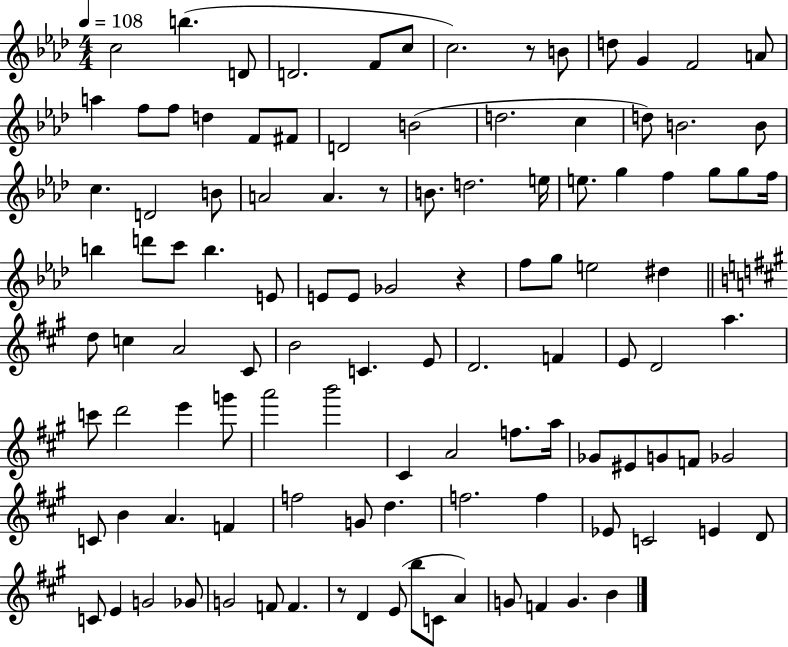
C5/h B5/q. D4/e D4/h. F4/e C5/e C5/h. R/e B4/e D5/e G4/q F4/h A4/e A5/q F5/e F5/e D5/q F4/e F#4/e D4/h B4/h D5/h. C5/q D5/e B4/h. B4/e C5/q. D4/h B4/e A4/h A4/q. R/e B4/e. D5/h. E5/s E5/e. G5/q F5/q G5/e G5/e F5/s B5/q D6/e C6/e B5/q. E4/e E4/e E4/e Gb4/h R/q F5/e G5/e E5/h D#5/q D5/e C5/q A4/h C#4/e B4/h C4/q. E4/e D4/h. F4/q E4/e D4/h A5/q. C6/e D6/h E6/q G6/e A6/h B6/h C#4/q A4/h F5/e. A5/s Gb4/e E#4/e G4/e F4/e Gb4/h C4/e B4/q A4/q. F4/q F5/h G4/e D5/q. F5/h. F5/q Eb4/e C4/h E4/q D4/e C4/e E4/q G4/h Gb4/e G4/h F4/e F4/q. R/e D4/q E4/e B5/e C4/e A4/q G4/e F4/q G4/q. B4/q